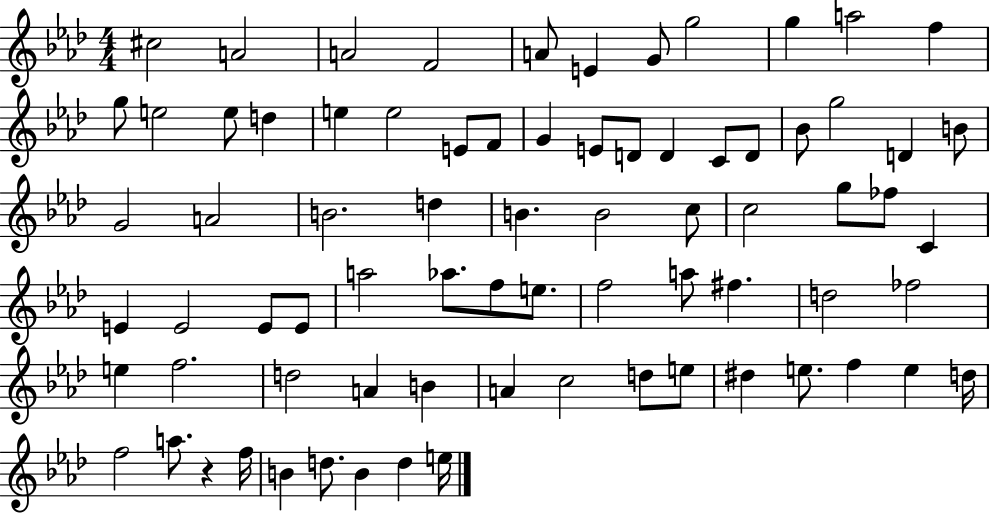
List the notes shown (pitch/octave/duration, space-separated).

C#5/h A4/h A4/h F4/h A4/e E4/q G4/e G5/h G5/q A5/h F5/q G5/e E5/h E5/e D5/q E5/q E5/h E4/e F4/e G4/q E4/e D4/e D4/q C4/e D4/e Bb4/e G5/h D4/q B4/e G4/h A4/h B4/h. D5/q B4/q. B4/h C5/e C5/h G5/e Fb5/e C4/q E4/q E4/h E4/e E4/e A5/h Ab5/e. F5/e E5/e. F5/h A5/e F#5/q. D5/h Fb5/h E5/q F5/h. D5/h A4/q B4/q A4/q C5/h D5/e E5/e D#5/q E5/e. F5/q E5/q D5/s F5/h A5/e. R/q F5/s B4/q D5/e. B4/q D5/q E5/s